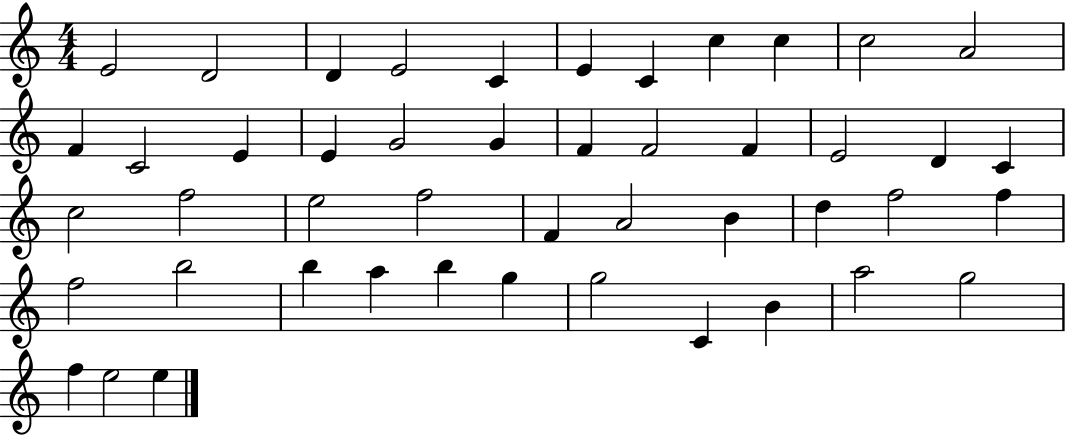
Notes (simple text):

E4/h D4/h D4/q E4/h C4/q E4/q C4/q C5/q C5/q C5/h A4/h F4/q C4/h E4/q E4/q G4/h G4/q F4/q F4/h F4/q E4/h D4/q C4/q C5/h F5/h E5/h F5/h F4/q A4/h B4/q D5/q F5/h F5/q F5/h B5/h B5/q A5/q B5/q G5/q G5/h C4/q B4/q A5/h G5/h F5/q E5/h E5/q